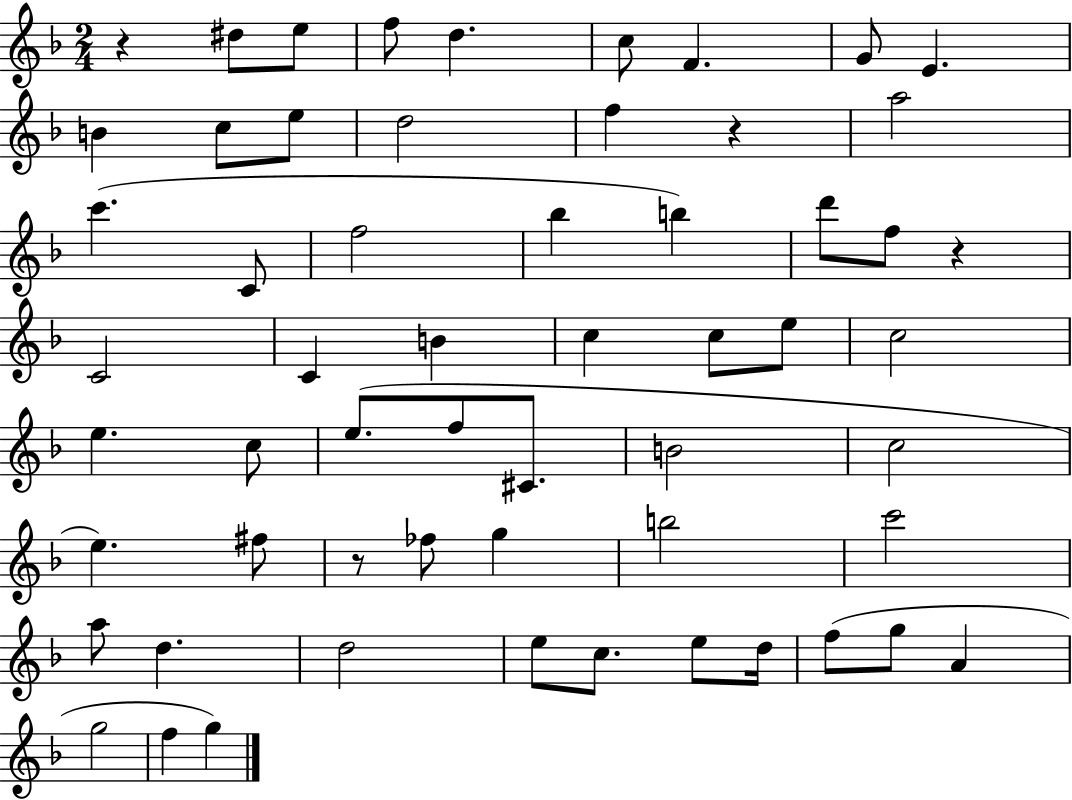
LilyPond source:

{
  \clef treble
  \numericTimeSignature
  \time 2/4
  \key f \major
  r4 dis''8 e''8 | f''8 d''4. | c''8 f'4. | g'8 e'4. | \break b'4 c''8 e''8 | d''2 | f''4 r4 | a''2 | \break c'''4.( c'8 | f''2 | bes''4 b''4) | d'''8 f''8 r4 | \break c'2 | c'4 b'4 | c''4 c''8 e''8 | c''2 | \break e''4. c''8 | e''8.( f''8 cis'8. | b'2 | c''2 | \break e''4.) fis''8 | r8 fes''8 g''4 | b''2 | c'''2 | \break a''8 d''4. | d''2 | e''8 c''8. e''8 d''16 | f''8( g''8 a'4 | \break g''2 | f''4 g''4) | \bar "|."
}